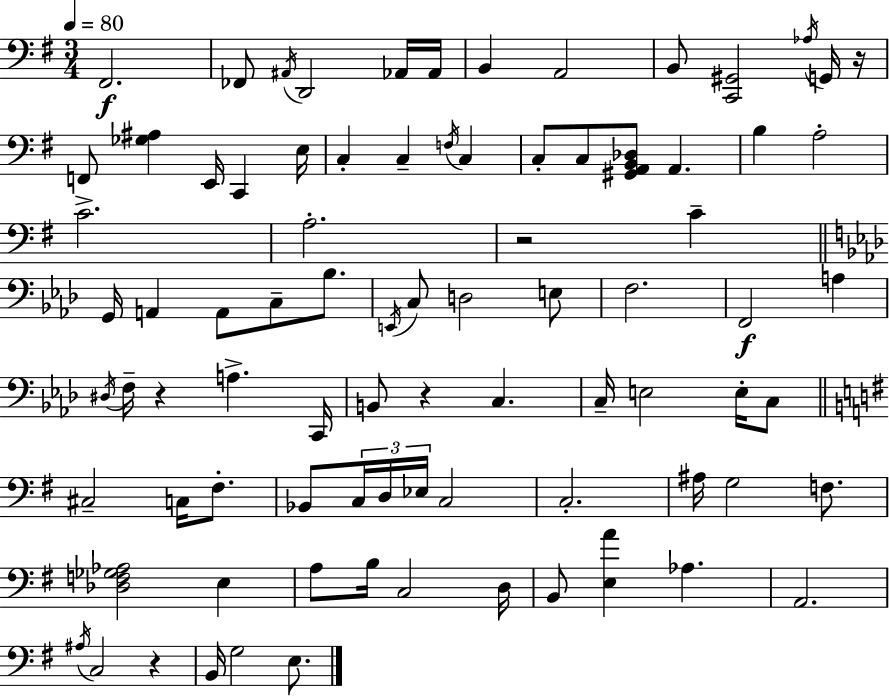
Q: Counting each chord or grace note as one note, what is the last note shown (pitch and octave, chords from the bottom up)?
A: E3